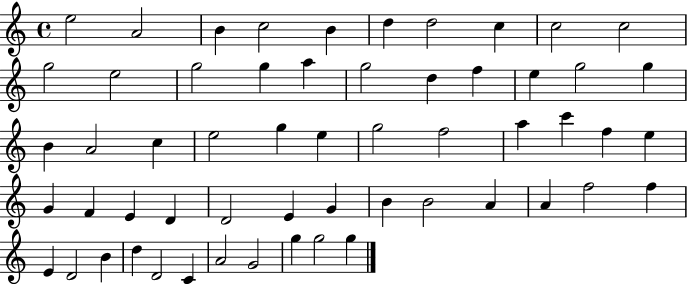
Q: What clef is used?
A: treble